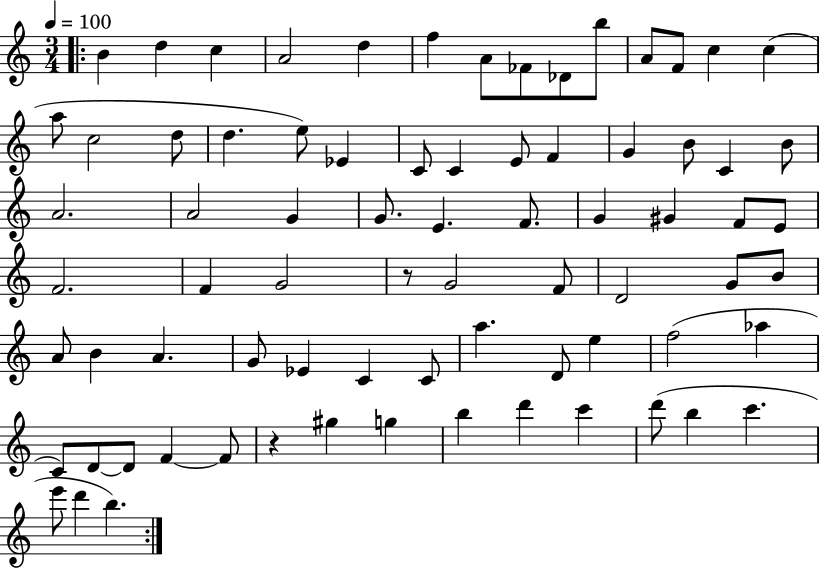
B4/q D5/q C5/q A4/h D5/q F5/q A4/e Fb4/e Db4/e B5/e A4/e F4/e C5/q C5/q A5/e C5/h D5/e D5/q. E5/e Eb4/q C4/e C4/q E4/e F4/q G4/q B4/e C4/q B4/e A4/h. A4/h G4/q G4/e. E4/q. F4/e. G4/q G#4/q F4/e E4/e F4/h. F4/q G4/h R/e G4/h F4/e D4/h G4/e B4/e A4/e B4/q A4/q. G4/e Eb4/q C4/q C4/e A5/q. D4/e E5/q F5/h Ab5/q C4/e D4/e D4/e F4/q F4/e R/q G#5/q G5/q B5/q D6/q C6/q D6/e B5/q C6/q. E6/e D6/q B5/q.